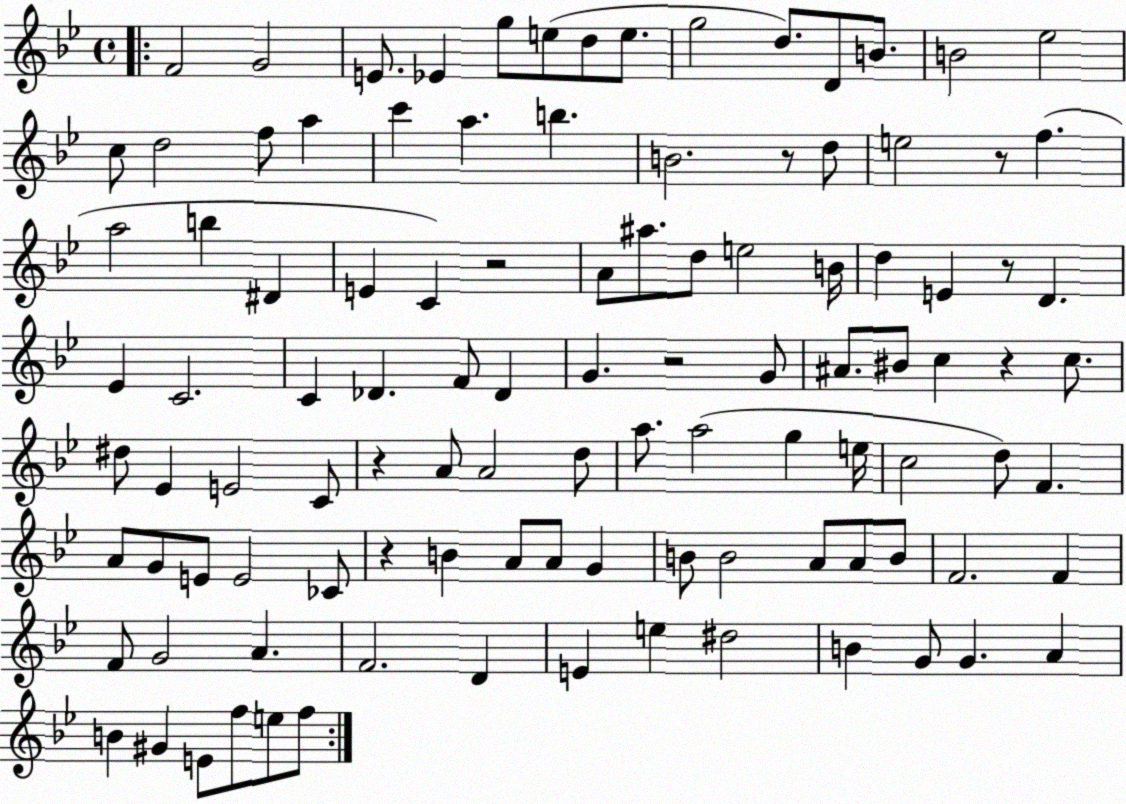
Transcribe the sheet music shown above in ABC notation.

X:1
T:
M:C
L:1/8
K:Bb
|: F4 G4 | =E3/2 _E2 g (=e d =e3/2 | g4 d3/2) D =B3/2 | =B4 e4 |
c d4 f a2 | c'2 a3 =b3 | =B6 z d | =e4 z (f3 |
a4 =b2 ^D2 | =E2 C2) z4 | A ^a3/2 d =e4 =B/2 | d2 =E2 z D3 |
E2 C6 | C2 _D3 F _D2 | G3 z4 G | ^A3/2 ^B c2 z2 c3/2 |
^d E2 =E4 C | z2 A A4 d | a3/2 (a4 g2 =e/2 | c4 d) F3 |
A G =E =E4 _C | z2 =B2 A A G2 | =B =B4 A A =B | F6 F2 |
F G4 A3 | F6 D2 | =E2 =e2 ^d4 | =B2 G G3 A2 |
=B2 ^G2 =E f =e f :|